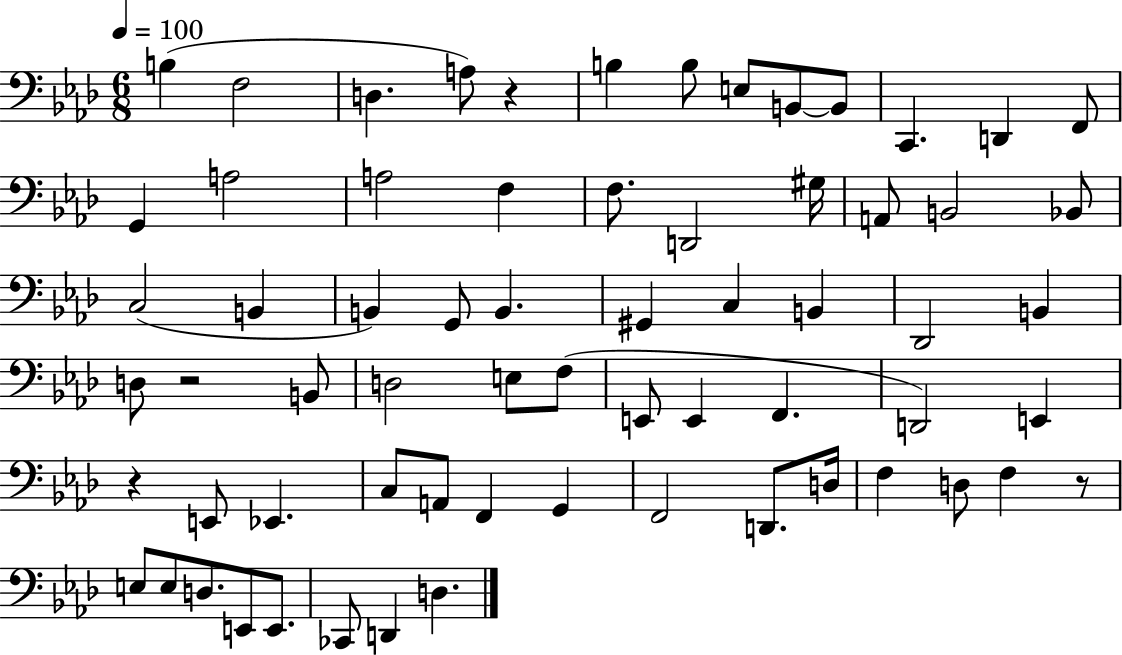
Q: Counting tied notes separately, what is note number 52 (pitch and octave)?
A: F3